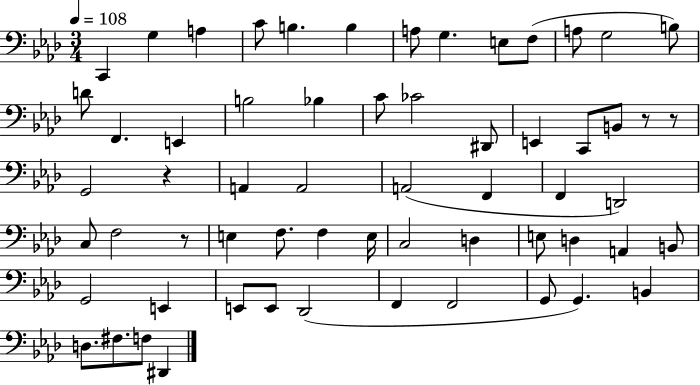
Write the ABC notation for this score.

X:1
T:
M:3/4
L:1/8
Q:1/4=108
K:Ab clef=bass
C,,2 G,2 =A,2 | C =B,3 =B,2 | =A, G,3 =E, (F, | =A, G,4 =B,) |
=D F,,3 =E,,2 | =B,4 _B,2 | C _C4 ^D,, | =E,,2 C,, =B,, z z |
G,,4 z2 | =A,,2 =A,,4 | (=A,,4 F,,2 | F,,2 =D,,4) |
C, F,4 z | =E,2 F,3/2 F,2 =E,/2 | C,4 =D,2 | =E, =D,2 =A,,2 =B,, |
G,,4 =E,,2 | =E,, =E,, (D,,4 | F,,2 F,,4 | G,, G,,3) =B,,2 |
=D,3/2 ^F,3/2 =F, ^D,,2 |]